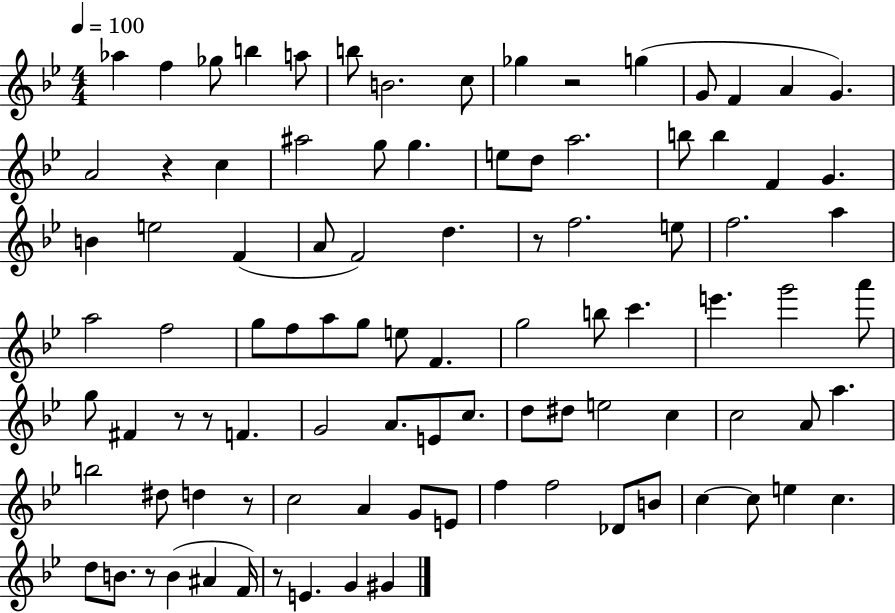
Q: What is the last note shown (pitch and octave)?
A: G#4